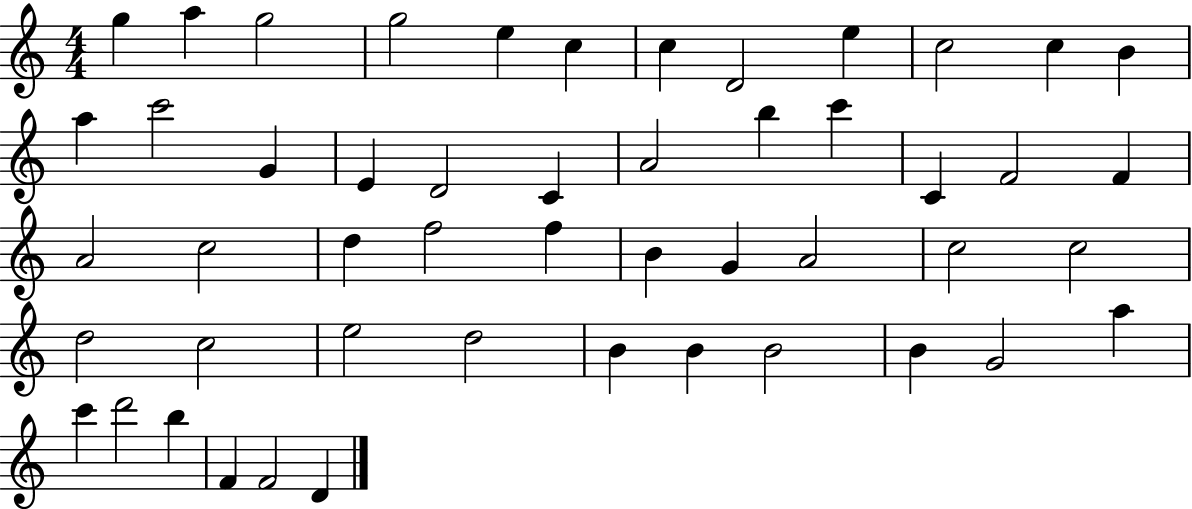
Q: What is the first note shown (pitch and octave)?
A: G5